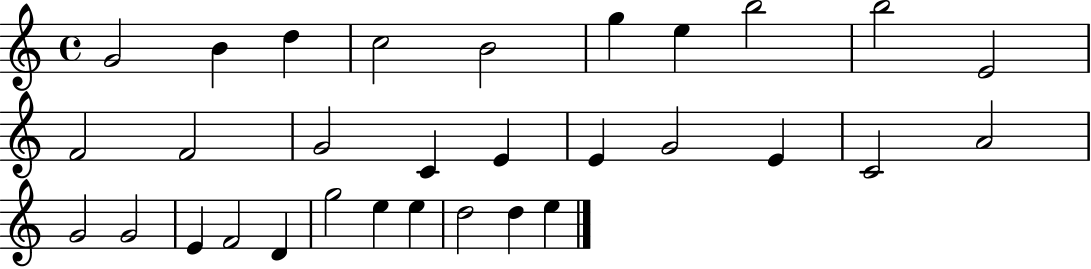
X:1
T:
M:C
L:1/8
K:C
G4 B2 d2 | c4 B4 | g2 e2 b4 | b4 E4 |
F4 F4 | G4 C2 E2 | E2 G4 E2 | C4 A4 |
G4 G4 | E2 F4 D2 | g4 e2 e2 | d4 d2 e2 |]